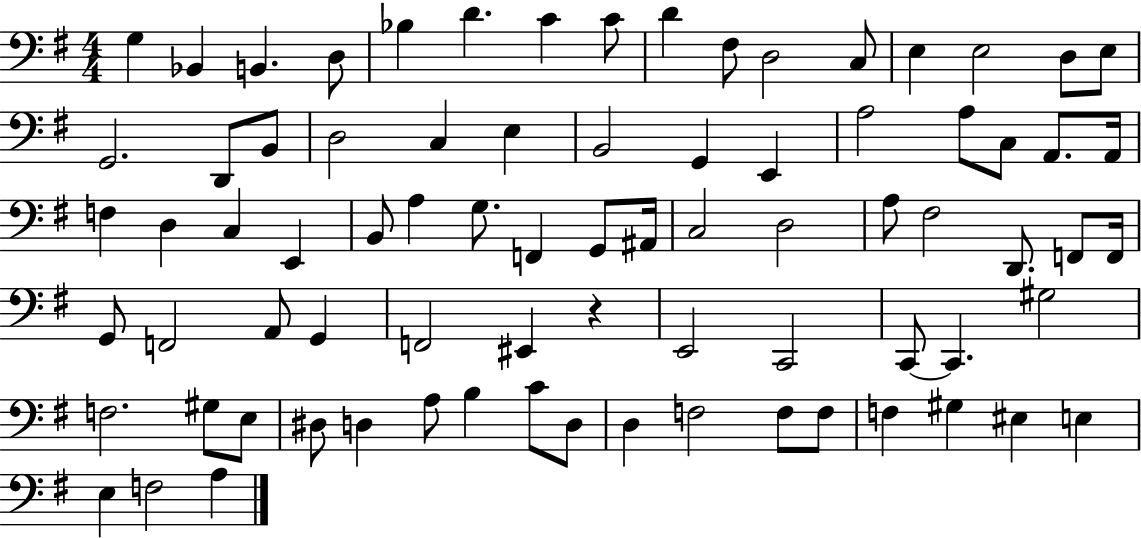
X:1
T:
M:4/4
L:1/8
K:G clef=bass
G,2 _B,,2 =B,,3 D, | _B,2 D3 C2 C | D2 F, D,4 C, | E,2 E,4 D, E, |
G,,6 D,, B,, | D,4 C,2 E,2 | B,,4 G,,2 E,,2 | A,4 A, C, A,,3/2 A,,/2 |
=F,2 D,2 C,2 E,,2 | B,, A,2 G,3/2 =F,,2 G,, ^A,,/2 | C,4 D,4 | A, F,4 D,,3/2 =F,, =F,,/2 |
G,, =F,,4 A,, G,,2 | =F,,4 ^E,,2 z2 | E,,4 C,,4 | C,,- C,,3 ^G,4 |
=F,6 ^G, E, | ^D, =D,2 A, B,2 C =D, | D,2 =F,4 =F, =F, | =F,2 ^G,2 ^E,2 =E,2 |
E,2 =F,4 A,2 |]